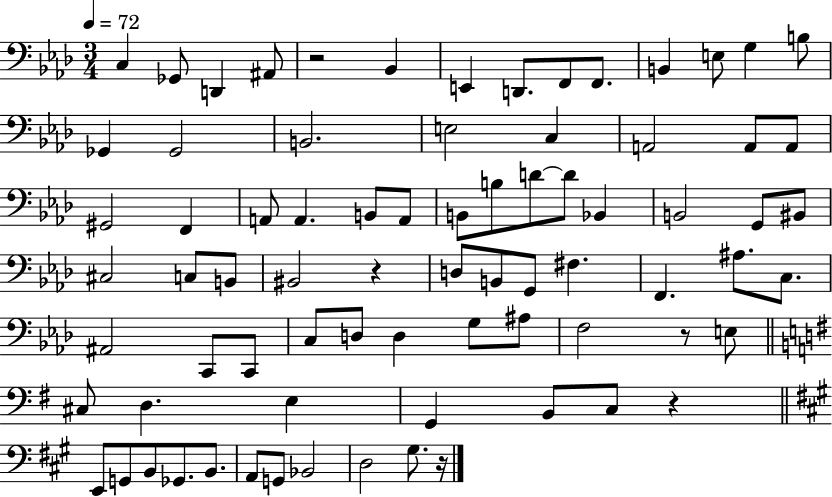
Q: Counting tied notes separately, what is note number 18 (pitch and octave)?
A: C3